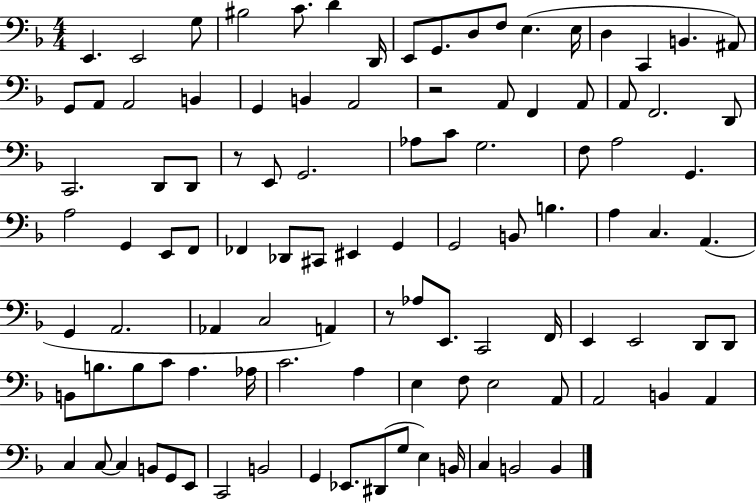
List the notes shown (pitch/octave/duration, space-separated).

E2/q. E2/h G3/e B#3/h C4/e. D4/q D2/s E2/e G2/e. D3/e F3/e E3/q. E3/s D3/q C2/q B2/q. A#2/e G2/e A2/e A2/h B2/q G2/q B2/q A2/h R/h A2/e F2/q A2/e A2/e F2/h. D2/e C2/h. D2/e D2/e R/e E2/e G2/h. Ab3/e C4/e G3/h. F3/e A3/h G2/q. A3/h G2/q E2/e F2/e Fb2/q Db2/e C#2/e E#2/q G2/q G2/h B2/e B3/q. A3/q C3/q. A2/q. G2/q A2/h. Ab2/q C3/h A2/q R/e Ab3/e E2/e. C2/h F2/s E2/q E2/h D2/e D2/e B2/e B3/e. B3/e C4/e A3/q. Ab3/s C4/h. A3/q E3/q F3/e E3/h A2/e A2/h B2/q A2/q C3/q C3/e C3/q B2/e G2/e E2/e C2/h B2/h G2/q Eb2/e. D#2/e G3/e E3/q B2/s C3/q B2/h B2/q